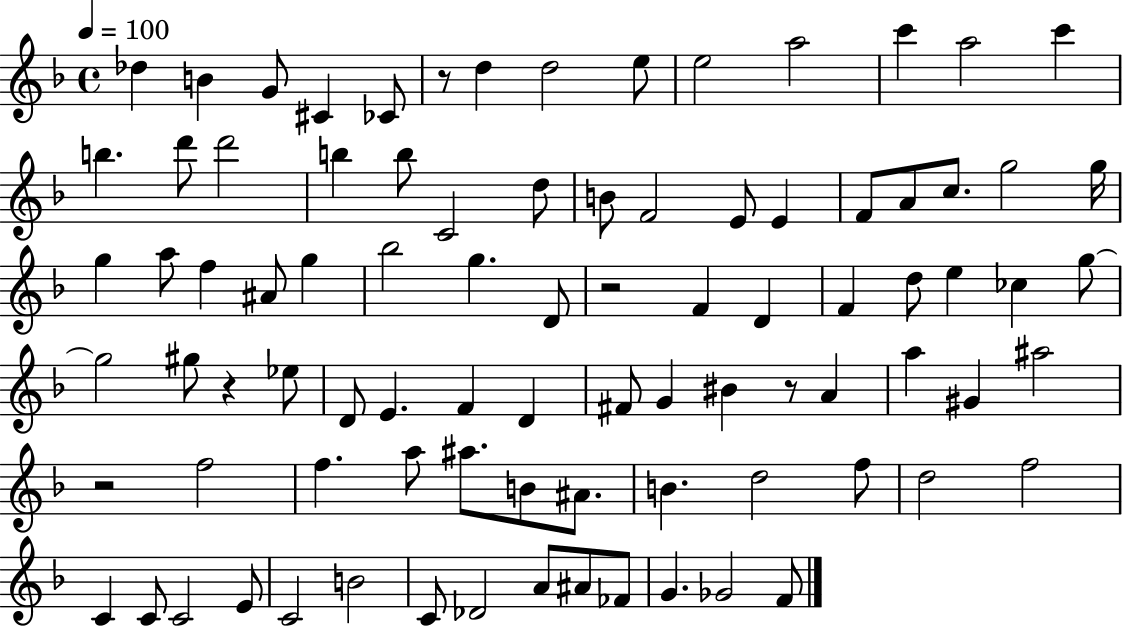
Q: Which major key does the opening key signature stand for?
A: F major